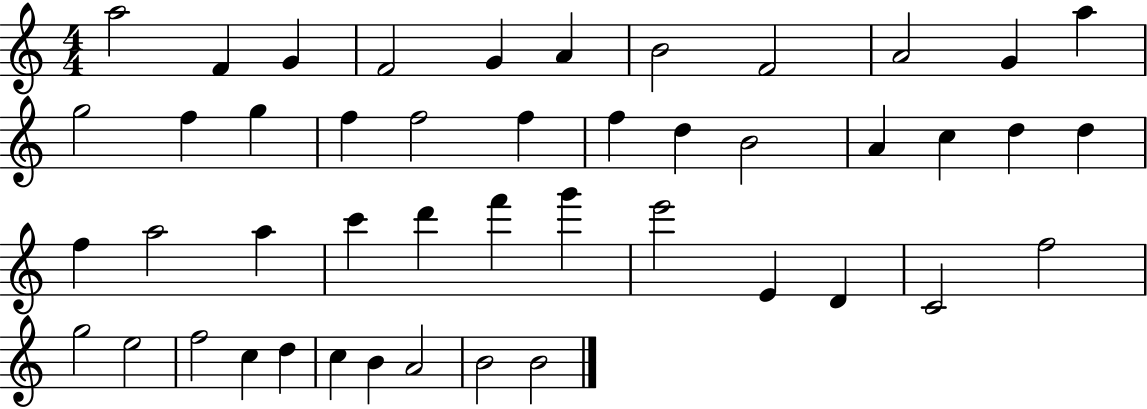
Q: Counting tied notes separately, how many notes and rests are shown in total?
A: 46